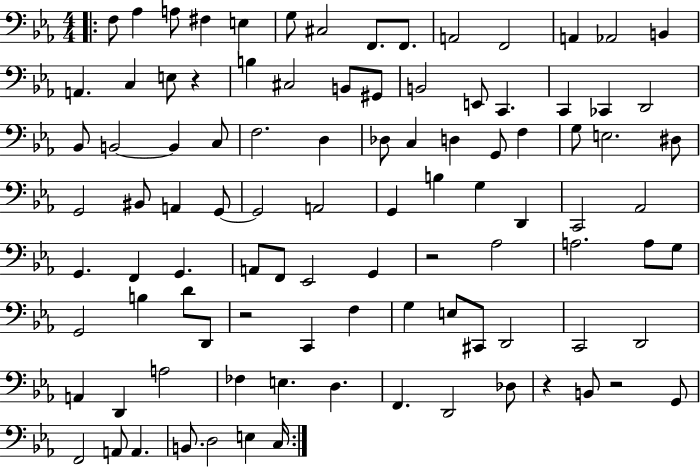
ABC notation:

X:1
T:
M:4/4
L:1/8
K:Eb clef=bass
|: F, A,2 =A, ^F,2 =E,2 | G, ^C,4 F,,3/2 F,,3/2 | =A,,4 F,,4 | =A,,2 _A,,4 =B,,2 |
=A,,3 C,2 =E, z2 | =B,2 ^C,4 =B,, ^G,, | =B,,4 =E,, C,,3 | C,,2 _C,,2 D,,4 |
B,, =B,,4- =B,,2 C, | F,6 D,2 | _D, C,2 =D,2 G,, F,2 | G, =E,6 ^D, |
G,,4 ^B,, =A,,2 G,,- | G,,4 =A,,4 | G,,2 =B,2 G,2 D,,2 | C,,4 A,,4 |
G,,3 F,,2 G,,3 | =A,, F,, E,,4 G,,2 | z4 A,4 | =A,6 =A, G, |
G,,4 =B,2 D D,, | z4 C,,2 F,2 | G,2 =E, ^C,, D,,4 | C,,4 D,,4 |
=A,,2 D,,2 =A,4 | _F,2 =E,3 D,3 | F,,3 D,,4 _D, | z2 =B,, z4 G,, |
F,,4 =A,, =A,,3 | =B,,3/2 D,4 =E,2 C,/2 :|